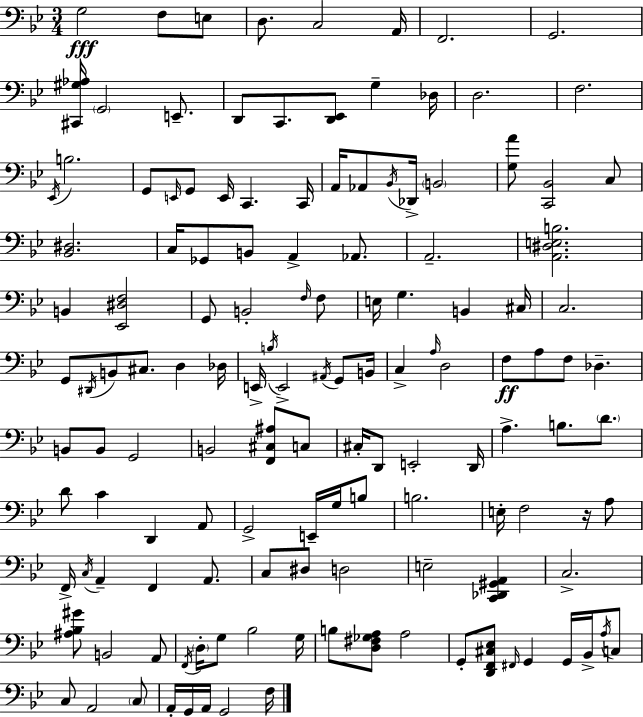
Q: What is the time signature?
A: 3/4